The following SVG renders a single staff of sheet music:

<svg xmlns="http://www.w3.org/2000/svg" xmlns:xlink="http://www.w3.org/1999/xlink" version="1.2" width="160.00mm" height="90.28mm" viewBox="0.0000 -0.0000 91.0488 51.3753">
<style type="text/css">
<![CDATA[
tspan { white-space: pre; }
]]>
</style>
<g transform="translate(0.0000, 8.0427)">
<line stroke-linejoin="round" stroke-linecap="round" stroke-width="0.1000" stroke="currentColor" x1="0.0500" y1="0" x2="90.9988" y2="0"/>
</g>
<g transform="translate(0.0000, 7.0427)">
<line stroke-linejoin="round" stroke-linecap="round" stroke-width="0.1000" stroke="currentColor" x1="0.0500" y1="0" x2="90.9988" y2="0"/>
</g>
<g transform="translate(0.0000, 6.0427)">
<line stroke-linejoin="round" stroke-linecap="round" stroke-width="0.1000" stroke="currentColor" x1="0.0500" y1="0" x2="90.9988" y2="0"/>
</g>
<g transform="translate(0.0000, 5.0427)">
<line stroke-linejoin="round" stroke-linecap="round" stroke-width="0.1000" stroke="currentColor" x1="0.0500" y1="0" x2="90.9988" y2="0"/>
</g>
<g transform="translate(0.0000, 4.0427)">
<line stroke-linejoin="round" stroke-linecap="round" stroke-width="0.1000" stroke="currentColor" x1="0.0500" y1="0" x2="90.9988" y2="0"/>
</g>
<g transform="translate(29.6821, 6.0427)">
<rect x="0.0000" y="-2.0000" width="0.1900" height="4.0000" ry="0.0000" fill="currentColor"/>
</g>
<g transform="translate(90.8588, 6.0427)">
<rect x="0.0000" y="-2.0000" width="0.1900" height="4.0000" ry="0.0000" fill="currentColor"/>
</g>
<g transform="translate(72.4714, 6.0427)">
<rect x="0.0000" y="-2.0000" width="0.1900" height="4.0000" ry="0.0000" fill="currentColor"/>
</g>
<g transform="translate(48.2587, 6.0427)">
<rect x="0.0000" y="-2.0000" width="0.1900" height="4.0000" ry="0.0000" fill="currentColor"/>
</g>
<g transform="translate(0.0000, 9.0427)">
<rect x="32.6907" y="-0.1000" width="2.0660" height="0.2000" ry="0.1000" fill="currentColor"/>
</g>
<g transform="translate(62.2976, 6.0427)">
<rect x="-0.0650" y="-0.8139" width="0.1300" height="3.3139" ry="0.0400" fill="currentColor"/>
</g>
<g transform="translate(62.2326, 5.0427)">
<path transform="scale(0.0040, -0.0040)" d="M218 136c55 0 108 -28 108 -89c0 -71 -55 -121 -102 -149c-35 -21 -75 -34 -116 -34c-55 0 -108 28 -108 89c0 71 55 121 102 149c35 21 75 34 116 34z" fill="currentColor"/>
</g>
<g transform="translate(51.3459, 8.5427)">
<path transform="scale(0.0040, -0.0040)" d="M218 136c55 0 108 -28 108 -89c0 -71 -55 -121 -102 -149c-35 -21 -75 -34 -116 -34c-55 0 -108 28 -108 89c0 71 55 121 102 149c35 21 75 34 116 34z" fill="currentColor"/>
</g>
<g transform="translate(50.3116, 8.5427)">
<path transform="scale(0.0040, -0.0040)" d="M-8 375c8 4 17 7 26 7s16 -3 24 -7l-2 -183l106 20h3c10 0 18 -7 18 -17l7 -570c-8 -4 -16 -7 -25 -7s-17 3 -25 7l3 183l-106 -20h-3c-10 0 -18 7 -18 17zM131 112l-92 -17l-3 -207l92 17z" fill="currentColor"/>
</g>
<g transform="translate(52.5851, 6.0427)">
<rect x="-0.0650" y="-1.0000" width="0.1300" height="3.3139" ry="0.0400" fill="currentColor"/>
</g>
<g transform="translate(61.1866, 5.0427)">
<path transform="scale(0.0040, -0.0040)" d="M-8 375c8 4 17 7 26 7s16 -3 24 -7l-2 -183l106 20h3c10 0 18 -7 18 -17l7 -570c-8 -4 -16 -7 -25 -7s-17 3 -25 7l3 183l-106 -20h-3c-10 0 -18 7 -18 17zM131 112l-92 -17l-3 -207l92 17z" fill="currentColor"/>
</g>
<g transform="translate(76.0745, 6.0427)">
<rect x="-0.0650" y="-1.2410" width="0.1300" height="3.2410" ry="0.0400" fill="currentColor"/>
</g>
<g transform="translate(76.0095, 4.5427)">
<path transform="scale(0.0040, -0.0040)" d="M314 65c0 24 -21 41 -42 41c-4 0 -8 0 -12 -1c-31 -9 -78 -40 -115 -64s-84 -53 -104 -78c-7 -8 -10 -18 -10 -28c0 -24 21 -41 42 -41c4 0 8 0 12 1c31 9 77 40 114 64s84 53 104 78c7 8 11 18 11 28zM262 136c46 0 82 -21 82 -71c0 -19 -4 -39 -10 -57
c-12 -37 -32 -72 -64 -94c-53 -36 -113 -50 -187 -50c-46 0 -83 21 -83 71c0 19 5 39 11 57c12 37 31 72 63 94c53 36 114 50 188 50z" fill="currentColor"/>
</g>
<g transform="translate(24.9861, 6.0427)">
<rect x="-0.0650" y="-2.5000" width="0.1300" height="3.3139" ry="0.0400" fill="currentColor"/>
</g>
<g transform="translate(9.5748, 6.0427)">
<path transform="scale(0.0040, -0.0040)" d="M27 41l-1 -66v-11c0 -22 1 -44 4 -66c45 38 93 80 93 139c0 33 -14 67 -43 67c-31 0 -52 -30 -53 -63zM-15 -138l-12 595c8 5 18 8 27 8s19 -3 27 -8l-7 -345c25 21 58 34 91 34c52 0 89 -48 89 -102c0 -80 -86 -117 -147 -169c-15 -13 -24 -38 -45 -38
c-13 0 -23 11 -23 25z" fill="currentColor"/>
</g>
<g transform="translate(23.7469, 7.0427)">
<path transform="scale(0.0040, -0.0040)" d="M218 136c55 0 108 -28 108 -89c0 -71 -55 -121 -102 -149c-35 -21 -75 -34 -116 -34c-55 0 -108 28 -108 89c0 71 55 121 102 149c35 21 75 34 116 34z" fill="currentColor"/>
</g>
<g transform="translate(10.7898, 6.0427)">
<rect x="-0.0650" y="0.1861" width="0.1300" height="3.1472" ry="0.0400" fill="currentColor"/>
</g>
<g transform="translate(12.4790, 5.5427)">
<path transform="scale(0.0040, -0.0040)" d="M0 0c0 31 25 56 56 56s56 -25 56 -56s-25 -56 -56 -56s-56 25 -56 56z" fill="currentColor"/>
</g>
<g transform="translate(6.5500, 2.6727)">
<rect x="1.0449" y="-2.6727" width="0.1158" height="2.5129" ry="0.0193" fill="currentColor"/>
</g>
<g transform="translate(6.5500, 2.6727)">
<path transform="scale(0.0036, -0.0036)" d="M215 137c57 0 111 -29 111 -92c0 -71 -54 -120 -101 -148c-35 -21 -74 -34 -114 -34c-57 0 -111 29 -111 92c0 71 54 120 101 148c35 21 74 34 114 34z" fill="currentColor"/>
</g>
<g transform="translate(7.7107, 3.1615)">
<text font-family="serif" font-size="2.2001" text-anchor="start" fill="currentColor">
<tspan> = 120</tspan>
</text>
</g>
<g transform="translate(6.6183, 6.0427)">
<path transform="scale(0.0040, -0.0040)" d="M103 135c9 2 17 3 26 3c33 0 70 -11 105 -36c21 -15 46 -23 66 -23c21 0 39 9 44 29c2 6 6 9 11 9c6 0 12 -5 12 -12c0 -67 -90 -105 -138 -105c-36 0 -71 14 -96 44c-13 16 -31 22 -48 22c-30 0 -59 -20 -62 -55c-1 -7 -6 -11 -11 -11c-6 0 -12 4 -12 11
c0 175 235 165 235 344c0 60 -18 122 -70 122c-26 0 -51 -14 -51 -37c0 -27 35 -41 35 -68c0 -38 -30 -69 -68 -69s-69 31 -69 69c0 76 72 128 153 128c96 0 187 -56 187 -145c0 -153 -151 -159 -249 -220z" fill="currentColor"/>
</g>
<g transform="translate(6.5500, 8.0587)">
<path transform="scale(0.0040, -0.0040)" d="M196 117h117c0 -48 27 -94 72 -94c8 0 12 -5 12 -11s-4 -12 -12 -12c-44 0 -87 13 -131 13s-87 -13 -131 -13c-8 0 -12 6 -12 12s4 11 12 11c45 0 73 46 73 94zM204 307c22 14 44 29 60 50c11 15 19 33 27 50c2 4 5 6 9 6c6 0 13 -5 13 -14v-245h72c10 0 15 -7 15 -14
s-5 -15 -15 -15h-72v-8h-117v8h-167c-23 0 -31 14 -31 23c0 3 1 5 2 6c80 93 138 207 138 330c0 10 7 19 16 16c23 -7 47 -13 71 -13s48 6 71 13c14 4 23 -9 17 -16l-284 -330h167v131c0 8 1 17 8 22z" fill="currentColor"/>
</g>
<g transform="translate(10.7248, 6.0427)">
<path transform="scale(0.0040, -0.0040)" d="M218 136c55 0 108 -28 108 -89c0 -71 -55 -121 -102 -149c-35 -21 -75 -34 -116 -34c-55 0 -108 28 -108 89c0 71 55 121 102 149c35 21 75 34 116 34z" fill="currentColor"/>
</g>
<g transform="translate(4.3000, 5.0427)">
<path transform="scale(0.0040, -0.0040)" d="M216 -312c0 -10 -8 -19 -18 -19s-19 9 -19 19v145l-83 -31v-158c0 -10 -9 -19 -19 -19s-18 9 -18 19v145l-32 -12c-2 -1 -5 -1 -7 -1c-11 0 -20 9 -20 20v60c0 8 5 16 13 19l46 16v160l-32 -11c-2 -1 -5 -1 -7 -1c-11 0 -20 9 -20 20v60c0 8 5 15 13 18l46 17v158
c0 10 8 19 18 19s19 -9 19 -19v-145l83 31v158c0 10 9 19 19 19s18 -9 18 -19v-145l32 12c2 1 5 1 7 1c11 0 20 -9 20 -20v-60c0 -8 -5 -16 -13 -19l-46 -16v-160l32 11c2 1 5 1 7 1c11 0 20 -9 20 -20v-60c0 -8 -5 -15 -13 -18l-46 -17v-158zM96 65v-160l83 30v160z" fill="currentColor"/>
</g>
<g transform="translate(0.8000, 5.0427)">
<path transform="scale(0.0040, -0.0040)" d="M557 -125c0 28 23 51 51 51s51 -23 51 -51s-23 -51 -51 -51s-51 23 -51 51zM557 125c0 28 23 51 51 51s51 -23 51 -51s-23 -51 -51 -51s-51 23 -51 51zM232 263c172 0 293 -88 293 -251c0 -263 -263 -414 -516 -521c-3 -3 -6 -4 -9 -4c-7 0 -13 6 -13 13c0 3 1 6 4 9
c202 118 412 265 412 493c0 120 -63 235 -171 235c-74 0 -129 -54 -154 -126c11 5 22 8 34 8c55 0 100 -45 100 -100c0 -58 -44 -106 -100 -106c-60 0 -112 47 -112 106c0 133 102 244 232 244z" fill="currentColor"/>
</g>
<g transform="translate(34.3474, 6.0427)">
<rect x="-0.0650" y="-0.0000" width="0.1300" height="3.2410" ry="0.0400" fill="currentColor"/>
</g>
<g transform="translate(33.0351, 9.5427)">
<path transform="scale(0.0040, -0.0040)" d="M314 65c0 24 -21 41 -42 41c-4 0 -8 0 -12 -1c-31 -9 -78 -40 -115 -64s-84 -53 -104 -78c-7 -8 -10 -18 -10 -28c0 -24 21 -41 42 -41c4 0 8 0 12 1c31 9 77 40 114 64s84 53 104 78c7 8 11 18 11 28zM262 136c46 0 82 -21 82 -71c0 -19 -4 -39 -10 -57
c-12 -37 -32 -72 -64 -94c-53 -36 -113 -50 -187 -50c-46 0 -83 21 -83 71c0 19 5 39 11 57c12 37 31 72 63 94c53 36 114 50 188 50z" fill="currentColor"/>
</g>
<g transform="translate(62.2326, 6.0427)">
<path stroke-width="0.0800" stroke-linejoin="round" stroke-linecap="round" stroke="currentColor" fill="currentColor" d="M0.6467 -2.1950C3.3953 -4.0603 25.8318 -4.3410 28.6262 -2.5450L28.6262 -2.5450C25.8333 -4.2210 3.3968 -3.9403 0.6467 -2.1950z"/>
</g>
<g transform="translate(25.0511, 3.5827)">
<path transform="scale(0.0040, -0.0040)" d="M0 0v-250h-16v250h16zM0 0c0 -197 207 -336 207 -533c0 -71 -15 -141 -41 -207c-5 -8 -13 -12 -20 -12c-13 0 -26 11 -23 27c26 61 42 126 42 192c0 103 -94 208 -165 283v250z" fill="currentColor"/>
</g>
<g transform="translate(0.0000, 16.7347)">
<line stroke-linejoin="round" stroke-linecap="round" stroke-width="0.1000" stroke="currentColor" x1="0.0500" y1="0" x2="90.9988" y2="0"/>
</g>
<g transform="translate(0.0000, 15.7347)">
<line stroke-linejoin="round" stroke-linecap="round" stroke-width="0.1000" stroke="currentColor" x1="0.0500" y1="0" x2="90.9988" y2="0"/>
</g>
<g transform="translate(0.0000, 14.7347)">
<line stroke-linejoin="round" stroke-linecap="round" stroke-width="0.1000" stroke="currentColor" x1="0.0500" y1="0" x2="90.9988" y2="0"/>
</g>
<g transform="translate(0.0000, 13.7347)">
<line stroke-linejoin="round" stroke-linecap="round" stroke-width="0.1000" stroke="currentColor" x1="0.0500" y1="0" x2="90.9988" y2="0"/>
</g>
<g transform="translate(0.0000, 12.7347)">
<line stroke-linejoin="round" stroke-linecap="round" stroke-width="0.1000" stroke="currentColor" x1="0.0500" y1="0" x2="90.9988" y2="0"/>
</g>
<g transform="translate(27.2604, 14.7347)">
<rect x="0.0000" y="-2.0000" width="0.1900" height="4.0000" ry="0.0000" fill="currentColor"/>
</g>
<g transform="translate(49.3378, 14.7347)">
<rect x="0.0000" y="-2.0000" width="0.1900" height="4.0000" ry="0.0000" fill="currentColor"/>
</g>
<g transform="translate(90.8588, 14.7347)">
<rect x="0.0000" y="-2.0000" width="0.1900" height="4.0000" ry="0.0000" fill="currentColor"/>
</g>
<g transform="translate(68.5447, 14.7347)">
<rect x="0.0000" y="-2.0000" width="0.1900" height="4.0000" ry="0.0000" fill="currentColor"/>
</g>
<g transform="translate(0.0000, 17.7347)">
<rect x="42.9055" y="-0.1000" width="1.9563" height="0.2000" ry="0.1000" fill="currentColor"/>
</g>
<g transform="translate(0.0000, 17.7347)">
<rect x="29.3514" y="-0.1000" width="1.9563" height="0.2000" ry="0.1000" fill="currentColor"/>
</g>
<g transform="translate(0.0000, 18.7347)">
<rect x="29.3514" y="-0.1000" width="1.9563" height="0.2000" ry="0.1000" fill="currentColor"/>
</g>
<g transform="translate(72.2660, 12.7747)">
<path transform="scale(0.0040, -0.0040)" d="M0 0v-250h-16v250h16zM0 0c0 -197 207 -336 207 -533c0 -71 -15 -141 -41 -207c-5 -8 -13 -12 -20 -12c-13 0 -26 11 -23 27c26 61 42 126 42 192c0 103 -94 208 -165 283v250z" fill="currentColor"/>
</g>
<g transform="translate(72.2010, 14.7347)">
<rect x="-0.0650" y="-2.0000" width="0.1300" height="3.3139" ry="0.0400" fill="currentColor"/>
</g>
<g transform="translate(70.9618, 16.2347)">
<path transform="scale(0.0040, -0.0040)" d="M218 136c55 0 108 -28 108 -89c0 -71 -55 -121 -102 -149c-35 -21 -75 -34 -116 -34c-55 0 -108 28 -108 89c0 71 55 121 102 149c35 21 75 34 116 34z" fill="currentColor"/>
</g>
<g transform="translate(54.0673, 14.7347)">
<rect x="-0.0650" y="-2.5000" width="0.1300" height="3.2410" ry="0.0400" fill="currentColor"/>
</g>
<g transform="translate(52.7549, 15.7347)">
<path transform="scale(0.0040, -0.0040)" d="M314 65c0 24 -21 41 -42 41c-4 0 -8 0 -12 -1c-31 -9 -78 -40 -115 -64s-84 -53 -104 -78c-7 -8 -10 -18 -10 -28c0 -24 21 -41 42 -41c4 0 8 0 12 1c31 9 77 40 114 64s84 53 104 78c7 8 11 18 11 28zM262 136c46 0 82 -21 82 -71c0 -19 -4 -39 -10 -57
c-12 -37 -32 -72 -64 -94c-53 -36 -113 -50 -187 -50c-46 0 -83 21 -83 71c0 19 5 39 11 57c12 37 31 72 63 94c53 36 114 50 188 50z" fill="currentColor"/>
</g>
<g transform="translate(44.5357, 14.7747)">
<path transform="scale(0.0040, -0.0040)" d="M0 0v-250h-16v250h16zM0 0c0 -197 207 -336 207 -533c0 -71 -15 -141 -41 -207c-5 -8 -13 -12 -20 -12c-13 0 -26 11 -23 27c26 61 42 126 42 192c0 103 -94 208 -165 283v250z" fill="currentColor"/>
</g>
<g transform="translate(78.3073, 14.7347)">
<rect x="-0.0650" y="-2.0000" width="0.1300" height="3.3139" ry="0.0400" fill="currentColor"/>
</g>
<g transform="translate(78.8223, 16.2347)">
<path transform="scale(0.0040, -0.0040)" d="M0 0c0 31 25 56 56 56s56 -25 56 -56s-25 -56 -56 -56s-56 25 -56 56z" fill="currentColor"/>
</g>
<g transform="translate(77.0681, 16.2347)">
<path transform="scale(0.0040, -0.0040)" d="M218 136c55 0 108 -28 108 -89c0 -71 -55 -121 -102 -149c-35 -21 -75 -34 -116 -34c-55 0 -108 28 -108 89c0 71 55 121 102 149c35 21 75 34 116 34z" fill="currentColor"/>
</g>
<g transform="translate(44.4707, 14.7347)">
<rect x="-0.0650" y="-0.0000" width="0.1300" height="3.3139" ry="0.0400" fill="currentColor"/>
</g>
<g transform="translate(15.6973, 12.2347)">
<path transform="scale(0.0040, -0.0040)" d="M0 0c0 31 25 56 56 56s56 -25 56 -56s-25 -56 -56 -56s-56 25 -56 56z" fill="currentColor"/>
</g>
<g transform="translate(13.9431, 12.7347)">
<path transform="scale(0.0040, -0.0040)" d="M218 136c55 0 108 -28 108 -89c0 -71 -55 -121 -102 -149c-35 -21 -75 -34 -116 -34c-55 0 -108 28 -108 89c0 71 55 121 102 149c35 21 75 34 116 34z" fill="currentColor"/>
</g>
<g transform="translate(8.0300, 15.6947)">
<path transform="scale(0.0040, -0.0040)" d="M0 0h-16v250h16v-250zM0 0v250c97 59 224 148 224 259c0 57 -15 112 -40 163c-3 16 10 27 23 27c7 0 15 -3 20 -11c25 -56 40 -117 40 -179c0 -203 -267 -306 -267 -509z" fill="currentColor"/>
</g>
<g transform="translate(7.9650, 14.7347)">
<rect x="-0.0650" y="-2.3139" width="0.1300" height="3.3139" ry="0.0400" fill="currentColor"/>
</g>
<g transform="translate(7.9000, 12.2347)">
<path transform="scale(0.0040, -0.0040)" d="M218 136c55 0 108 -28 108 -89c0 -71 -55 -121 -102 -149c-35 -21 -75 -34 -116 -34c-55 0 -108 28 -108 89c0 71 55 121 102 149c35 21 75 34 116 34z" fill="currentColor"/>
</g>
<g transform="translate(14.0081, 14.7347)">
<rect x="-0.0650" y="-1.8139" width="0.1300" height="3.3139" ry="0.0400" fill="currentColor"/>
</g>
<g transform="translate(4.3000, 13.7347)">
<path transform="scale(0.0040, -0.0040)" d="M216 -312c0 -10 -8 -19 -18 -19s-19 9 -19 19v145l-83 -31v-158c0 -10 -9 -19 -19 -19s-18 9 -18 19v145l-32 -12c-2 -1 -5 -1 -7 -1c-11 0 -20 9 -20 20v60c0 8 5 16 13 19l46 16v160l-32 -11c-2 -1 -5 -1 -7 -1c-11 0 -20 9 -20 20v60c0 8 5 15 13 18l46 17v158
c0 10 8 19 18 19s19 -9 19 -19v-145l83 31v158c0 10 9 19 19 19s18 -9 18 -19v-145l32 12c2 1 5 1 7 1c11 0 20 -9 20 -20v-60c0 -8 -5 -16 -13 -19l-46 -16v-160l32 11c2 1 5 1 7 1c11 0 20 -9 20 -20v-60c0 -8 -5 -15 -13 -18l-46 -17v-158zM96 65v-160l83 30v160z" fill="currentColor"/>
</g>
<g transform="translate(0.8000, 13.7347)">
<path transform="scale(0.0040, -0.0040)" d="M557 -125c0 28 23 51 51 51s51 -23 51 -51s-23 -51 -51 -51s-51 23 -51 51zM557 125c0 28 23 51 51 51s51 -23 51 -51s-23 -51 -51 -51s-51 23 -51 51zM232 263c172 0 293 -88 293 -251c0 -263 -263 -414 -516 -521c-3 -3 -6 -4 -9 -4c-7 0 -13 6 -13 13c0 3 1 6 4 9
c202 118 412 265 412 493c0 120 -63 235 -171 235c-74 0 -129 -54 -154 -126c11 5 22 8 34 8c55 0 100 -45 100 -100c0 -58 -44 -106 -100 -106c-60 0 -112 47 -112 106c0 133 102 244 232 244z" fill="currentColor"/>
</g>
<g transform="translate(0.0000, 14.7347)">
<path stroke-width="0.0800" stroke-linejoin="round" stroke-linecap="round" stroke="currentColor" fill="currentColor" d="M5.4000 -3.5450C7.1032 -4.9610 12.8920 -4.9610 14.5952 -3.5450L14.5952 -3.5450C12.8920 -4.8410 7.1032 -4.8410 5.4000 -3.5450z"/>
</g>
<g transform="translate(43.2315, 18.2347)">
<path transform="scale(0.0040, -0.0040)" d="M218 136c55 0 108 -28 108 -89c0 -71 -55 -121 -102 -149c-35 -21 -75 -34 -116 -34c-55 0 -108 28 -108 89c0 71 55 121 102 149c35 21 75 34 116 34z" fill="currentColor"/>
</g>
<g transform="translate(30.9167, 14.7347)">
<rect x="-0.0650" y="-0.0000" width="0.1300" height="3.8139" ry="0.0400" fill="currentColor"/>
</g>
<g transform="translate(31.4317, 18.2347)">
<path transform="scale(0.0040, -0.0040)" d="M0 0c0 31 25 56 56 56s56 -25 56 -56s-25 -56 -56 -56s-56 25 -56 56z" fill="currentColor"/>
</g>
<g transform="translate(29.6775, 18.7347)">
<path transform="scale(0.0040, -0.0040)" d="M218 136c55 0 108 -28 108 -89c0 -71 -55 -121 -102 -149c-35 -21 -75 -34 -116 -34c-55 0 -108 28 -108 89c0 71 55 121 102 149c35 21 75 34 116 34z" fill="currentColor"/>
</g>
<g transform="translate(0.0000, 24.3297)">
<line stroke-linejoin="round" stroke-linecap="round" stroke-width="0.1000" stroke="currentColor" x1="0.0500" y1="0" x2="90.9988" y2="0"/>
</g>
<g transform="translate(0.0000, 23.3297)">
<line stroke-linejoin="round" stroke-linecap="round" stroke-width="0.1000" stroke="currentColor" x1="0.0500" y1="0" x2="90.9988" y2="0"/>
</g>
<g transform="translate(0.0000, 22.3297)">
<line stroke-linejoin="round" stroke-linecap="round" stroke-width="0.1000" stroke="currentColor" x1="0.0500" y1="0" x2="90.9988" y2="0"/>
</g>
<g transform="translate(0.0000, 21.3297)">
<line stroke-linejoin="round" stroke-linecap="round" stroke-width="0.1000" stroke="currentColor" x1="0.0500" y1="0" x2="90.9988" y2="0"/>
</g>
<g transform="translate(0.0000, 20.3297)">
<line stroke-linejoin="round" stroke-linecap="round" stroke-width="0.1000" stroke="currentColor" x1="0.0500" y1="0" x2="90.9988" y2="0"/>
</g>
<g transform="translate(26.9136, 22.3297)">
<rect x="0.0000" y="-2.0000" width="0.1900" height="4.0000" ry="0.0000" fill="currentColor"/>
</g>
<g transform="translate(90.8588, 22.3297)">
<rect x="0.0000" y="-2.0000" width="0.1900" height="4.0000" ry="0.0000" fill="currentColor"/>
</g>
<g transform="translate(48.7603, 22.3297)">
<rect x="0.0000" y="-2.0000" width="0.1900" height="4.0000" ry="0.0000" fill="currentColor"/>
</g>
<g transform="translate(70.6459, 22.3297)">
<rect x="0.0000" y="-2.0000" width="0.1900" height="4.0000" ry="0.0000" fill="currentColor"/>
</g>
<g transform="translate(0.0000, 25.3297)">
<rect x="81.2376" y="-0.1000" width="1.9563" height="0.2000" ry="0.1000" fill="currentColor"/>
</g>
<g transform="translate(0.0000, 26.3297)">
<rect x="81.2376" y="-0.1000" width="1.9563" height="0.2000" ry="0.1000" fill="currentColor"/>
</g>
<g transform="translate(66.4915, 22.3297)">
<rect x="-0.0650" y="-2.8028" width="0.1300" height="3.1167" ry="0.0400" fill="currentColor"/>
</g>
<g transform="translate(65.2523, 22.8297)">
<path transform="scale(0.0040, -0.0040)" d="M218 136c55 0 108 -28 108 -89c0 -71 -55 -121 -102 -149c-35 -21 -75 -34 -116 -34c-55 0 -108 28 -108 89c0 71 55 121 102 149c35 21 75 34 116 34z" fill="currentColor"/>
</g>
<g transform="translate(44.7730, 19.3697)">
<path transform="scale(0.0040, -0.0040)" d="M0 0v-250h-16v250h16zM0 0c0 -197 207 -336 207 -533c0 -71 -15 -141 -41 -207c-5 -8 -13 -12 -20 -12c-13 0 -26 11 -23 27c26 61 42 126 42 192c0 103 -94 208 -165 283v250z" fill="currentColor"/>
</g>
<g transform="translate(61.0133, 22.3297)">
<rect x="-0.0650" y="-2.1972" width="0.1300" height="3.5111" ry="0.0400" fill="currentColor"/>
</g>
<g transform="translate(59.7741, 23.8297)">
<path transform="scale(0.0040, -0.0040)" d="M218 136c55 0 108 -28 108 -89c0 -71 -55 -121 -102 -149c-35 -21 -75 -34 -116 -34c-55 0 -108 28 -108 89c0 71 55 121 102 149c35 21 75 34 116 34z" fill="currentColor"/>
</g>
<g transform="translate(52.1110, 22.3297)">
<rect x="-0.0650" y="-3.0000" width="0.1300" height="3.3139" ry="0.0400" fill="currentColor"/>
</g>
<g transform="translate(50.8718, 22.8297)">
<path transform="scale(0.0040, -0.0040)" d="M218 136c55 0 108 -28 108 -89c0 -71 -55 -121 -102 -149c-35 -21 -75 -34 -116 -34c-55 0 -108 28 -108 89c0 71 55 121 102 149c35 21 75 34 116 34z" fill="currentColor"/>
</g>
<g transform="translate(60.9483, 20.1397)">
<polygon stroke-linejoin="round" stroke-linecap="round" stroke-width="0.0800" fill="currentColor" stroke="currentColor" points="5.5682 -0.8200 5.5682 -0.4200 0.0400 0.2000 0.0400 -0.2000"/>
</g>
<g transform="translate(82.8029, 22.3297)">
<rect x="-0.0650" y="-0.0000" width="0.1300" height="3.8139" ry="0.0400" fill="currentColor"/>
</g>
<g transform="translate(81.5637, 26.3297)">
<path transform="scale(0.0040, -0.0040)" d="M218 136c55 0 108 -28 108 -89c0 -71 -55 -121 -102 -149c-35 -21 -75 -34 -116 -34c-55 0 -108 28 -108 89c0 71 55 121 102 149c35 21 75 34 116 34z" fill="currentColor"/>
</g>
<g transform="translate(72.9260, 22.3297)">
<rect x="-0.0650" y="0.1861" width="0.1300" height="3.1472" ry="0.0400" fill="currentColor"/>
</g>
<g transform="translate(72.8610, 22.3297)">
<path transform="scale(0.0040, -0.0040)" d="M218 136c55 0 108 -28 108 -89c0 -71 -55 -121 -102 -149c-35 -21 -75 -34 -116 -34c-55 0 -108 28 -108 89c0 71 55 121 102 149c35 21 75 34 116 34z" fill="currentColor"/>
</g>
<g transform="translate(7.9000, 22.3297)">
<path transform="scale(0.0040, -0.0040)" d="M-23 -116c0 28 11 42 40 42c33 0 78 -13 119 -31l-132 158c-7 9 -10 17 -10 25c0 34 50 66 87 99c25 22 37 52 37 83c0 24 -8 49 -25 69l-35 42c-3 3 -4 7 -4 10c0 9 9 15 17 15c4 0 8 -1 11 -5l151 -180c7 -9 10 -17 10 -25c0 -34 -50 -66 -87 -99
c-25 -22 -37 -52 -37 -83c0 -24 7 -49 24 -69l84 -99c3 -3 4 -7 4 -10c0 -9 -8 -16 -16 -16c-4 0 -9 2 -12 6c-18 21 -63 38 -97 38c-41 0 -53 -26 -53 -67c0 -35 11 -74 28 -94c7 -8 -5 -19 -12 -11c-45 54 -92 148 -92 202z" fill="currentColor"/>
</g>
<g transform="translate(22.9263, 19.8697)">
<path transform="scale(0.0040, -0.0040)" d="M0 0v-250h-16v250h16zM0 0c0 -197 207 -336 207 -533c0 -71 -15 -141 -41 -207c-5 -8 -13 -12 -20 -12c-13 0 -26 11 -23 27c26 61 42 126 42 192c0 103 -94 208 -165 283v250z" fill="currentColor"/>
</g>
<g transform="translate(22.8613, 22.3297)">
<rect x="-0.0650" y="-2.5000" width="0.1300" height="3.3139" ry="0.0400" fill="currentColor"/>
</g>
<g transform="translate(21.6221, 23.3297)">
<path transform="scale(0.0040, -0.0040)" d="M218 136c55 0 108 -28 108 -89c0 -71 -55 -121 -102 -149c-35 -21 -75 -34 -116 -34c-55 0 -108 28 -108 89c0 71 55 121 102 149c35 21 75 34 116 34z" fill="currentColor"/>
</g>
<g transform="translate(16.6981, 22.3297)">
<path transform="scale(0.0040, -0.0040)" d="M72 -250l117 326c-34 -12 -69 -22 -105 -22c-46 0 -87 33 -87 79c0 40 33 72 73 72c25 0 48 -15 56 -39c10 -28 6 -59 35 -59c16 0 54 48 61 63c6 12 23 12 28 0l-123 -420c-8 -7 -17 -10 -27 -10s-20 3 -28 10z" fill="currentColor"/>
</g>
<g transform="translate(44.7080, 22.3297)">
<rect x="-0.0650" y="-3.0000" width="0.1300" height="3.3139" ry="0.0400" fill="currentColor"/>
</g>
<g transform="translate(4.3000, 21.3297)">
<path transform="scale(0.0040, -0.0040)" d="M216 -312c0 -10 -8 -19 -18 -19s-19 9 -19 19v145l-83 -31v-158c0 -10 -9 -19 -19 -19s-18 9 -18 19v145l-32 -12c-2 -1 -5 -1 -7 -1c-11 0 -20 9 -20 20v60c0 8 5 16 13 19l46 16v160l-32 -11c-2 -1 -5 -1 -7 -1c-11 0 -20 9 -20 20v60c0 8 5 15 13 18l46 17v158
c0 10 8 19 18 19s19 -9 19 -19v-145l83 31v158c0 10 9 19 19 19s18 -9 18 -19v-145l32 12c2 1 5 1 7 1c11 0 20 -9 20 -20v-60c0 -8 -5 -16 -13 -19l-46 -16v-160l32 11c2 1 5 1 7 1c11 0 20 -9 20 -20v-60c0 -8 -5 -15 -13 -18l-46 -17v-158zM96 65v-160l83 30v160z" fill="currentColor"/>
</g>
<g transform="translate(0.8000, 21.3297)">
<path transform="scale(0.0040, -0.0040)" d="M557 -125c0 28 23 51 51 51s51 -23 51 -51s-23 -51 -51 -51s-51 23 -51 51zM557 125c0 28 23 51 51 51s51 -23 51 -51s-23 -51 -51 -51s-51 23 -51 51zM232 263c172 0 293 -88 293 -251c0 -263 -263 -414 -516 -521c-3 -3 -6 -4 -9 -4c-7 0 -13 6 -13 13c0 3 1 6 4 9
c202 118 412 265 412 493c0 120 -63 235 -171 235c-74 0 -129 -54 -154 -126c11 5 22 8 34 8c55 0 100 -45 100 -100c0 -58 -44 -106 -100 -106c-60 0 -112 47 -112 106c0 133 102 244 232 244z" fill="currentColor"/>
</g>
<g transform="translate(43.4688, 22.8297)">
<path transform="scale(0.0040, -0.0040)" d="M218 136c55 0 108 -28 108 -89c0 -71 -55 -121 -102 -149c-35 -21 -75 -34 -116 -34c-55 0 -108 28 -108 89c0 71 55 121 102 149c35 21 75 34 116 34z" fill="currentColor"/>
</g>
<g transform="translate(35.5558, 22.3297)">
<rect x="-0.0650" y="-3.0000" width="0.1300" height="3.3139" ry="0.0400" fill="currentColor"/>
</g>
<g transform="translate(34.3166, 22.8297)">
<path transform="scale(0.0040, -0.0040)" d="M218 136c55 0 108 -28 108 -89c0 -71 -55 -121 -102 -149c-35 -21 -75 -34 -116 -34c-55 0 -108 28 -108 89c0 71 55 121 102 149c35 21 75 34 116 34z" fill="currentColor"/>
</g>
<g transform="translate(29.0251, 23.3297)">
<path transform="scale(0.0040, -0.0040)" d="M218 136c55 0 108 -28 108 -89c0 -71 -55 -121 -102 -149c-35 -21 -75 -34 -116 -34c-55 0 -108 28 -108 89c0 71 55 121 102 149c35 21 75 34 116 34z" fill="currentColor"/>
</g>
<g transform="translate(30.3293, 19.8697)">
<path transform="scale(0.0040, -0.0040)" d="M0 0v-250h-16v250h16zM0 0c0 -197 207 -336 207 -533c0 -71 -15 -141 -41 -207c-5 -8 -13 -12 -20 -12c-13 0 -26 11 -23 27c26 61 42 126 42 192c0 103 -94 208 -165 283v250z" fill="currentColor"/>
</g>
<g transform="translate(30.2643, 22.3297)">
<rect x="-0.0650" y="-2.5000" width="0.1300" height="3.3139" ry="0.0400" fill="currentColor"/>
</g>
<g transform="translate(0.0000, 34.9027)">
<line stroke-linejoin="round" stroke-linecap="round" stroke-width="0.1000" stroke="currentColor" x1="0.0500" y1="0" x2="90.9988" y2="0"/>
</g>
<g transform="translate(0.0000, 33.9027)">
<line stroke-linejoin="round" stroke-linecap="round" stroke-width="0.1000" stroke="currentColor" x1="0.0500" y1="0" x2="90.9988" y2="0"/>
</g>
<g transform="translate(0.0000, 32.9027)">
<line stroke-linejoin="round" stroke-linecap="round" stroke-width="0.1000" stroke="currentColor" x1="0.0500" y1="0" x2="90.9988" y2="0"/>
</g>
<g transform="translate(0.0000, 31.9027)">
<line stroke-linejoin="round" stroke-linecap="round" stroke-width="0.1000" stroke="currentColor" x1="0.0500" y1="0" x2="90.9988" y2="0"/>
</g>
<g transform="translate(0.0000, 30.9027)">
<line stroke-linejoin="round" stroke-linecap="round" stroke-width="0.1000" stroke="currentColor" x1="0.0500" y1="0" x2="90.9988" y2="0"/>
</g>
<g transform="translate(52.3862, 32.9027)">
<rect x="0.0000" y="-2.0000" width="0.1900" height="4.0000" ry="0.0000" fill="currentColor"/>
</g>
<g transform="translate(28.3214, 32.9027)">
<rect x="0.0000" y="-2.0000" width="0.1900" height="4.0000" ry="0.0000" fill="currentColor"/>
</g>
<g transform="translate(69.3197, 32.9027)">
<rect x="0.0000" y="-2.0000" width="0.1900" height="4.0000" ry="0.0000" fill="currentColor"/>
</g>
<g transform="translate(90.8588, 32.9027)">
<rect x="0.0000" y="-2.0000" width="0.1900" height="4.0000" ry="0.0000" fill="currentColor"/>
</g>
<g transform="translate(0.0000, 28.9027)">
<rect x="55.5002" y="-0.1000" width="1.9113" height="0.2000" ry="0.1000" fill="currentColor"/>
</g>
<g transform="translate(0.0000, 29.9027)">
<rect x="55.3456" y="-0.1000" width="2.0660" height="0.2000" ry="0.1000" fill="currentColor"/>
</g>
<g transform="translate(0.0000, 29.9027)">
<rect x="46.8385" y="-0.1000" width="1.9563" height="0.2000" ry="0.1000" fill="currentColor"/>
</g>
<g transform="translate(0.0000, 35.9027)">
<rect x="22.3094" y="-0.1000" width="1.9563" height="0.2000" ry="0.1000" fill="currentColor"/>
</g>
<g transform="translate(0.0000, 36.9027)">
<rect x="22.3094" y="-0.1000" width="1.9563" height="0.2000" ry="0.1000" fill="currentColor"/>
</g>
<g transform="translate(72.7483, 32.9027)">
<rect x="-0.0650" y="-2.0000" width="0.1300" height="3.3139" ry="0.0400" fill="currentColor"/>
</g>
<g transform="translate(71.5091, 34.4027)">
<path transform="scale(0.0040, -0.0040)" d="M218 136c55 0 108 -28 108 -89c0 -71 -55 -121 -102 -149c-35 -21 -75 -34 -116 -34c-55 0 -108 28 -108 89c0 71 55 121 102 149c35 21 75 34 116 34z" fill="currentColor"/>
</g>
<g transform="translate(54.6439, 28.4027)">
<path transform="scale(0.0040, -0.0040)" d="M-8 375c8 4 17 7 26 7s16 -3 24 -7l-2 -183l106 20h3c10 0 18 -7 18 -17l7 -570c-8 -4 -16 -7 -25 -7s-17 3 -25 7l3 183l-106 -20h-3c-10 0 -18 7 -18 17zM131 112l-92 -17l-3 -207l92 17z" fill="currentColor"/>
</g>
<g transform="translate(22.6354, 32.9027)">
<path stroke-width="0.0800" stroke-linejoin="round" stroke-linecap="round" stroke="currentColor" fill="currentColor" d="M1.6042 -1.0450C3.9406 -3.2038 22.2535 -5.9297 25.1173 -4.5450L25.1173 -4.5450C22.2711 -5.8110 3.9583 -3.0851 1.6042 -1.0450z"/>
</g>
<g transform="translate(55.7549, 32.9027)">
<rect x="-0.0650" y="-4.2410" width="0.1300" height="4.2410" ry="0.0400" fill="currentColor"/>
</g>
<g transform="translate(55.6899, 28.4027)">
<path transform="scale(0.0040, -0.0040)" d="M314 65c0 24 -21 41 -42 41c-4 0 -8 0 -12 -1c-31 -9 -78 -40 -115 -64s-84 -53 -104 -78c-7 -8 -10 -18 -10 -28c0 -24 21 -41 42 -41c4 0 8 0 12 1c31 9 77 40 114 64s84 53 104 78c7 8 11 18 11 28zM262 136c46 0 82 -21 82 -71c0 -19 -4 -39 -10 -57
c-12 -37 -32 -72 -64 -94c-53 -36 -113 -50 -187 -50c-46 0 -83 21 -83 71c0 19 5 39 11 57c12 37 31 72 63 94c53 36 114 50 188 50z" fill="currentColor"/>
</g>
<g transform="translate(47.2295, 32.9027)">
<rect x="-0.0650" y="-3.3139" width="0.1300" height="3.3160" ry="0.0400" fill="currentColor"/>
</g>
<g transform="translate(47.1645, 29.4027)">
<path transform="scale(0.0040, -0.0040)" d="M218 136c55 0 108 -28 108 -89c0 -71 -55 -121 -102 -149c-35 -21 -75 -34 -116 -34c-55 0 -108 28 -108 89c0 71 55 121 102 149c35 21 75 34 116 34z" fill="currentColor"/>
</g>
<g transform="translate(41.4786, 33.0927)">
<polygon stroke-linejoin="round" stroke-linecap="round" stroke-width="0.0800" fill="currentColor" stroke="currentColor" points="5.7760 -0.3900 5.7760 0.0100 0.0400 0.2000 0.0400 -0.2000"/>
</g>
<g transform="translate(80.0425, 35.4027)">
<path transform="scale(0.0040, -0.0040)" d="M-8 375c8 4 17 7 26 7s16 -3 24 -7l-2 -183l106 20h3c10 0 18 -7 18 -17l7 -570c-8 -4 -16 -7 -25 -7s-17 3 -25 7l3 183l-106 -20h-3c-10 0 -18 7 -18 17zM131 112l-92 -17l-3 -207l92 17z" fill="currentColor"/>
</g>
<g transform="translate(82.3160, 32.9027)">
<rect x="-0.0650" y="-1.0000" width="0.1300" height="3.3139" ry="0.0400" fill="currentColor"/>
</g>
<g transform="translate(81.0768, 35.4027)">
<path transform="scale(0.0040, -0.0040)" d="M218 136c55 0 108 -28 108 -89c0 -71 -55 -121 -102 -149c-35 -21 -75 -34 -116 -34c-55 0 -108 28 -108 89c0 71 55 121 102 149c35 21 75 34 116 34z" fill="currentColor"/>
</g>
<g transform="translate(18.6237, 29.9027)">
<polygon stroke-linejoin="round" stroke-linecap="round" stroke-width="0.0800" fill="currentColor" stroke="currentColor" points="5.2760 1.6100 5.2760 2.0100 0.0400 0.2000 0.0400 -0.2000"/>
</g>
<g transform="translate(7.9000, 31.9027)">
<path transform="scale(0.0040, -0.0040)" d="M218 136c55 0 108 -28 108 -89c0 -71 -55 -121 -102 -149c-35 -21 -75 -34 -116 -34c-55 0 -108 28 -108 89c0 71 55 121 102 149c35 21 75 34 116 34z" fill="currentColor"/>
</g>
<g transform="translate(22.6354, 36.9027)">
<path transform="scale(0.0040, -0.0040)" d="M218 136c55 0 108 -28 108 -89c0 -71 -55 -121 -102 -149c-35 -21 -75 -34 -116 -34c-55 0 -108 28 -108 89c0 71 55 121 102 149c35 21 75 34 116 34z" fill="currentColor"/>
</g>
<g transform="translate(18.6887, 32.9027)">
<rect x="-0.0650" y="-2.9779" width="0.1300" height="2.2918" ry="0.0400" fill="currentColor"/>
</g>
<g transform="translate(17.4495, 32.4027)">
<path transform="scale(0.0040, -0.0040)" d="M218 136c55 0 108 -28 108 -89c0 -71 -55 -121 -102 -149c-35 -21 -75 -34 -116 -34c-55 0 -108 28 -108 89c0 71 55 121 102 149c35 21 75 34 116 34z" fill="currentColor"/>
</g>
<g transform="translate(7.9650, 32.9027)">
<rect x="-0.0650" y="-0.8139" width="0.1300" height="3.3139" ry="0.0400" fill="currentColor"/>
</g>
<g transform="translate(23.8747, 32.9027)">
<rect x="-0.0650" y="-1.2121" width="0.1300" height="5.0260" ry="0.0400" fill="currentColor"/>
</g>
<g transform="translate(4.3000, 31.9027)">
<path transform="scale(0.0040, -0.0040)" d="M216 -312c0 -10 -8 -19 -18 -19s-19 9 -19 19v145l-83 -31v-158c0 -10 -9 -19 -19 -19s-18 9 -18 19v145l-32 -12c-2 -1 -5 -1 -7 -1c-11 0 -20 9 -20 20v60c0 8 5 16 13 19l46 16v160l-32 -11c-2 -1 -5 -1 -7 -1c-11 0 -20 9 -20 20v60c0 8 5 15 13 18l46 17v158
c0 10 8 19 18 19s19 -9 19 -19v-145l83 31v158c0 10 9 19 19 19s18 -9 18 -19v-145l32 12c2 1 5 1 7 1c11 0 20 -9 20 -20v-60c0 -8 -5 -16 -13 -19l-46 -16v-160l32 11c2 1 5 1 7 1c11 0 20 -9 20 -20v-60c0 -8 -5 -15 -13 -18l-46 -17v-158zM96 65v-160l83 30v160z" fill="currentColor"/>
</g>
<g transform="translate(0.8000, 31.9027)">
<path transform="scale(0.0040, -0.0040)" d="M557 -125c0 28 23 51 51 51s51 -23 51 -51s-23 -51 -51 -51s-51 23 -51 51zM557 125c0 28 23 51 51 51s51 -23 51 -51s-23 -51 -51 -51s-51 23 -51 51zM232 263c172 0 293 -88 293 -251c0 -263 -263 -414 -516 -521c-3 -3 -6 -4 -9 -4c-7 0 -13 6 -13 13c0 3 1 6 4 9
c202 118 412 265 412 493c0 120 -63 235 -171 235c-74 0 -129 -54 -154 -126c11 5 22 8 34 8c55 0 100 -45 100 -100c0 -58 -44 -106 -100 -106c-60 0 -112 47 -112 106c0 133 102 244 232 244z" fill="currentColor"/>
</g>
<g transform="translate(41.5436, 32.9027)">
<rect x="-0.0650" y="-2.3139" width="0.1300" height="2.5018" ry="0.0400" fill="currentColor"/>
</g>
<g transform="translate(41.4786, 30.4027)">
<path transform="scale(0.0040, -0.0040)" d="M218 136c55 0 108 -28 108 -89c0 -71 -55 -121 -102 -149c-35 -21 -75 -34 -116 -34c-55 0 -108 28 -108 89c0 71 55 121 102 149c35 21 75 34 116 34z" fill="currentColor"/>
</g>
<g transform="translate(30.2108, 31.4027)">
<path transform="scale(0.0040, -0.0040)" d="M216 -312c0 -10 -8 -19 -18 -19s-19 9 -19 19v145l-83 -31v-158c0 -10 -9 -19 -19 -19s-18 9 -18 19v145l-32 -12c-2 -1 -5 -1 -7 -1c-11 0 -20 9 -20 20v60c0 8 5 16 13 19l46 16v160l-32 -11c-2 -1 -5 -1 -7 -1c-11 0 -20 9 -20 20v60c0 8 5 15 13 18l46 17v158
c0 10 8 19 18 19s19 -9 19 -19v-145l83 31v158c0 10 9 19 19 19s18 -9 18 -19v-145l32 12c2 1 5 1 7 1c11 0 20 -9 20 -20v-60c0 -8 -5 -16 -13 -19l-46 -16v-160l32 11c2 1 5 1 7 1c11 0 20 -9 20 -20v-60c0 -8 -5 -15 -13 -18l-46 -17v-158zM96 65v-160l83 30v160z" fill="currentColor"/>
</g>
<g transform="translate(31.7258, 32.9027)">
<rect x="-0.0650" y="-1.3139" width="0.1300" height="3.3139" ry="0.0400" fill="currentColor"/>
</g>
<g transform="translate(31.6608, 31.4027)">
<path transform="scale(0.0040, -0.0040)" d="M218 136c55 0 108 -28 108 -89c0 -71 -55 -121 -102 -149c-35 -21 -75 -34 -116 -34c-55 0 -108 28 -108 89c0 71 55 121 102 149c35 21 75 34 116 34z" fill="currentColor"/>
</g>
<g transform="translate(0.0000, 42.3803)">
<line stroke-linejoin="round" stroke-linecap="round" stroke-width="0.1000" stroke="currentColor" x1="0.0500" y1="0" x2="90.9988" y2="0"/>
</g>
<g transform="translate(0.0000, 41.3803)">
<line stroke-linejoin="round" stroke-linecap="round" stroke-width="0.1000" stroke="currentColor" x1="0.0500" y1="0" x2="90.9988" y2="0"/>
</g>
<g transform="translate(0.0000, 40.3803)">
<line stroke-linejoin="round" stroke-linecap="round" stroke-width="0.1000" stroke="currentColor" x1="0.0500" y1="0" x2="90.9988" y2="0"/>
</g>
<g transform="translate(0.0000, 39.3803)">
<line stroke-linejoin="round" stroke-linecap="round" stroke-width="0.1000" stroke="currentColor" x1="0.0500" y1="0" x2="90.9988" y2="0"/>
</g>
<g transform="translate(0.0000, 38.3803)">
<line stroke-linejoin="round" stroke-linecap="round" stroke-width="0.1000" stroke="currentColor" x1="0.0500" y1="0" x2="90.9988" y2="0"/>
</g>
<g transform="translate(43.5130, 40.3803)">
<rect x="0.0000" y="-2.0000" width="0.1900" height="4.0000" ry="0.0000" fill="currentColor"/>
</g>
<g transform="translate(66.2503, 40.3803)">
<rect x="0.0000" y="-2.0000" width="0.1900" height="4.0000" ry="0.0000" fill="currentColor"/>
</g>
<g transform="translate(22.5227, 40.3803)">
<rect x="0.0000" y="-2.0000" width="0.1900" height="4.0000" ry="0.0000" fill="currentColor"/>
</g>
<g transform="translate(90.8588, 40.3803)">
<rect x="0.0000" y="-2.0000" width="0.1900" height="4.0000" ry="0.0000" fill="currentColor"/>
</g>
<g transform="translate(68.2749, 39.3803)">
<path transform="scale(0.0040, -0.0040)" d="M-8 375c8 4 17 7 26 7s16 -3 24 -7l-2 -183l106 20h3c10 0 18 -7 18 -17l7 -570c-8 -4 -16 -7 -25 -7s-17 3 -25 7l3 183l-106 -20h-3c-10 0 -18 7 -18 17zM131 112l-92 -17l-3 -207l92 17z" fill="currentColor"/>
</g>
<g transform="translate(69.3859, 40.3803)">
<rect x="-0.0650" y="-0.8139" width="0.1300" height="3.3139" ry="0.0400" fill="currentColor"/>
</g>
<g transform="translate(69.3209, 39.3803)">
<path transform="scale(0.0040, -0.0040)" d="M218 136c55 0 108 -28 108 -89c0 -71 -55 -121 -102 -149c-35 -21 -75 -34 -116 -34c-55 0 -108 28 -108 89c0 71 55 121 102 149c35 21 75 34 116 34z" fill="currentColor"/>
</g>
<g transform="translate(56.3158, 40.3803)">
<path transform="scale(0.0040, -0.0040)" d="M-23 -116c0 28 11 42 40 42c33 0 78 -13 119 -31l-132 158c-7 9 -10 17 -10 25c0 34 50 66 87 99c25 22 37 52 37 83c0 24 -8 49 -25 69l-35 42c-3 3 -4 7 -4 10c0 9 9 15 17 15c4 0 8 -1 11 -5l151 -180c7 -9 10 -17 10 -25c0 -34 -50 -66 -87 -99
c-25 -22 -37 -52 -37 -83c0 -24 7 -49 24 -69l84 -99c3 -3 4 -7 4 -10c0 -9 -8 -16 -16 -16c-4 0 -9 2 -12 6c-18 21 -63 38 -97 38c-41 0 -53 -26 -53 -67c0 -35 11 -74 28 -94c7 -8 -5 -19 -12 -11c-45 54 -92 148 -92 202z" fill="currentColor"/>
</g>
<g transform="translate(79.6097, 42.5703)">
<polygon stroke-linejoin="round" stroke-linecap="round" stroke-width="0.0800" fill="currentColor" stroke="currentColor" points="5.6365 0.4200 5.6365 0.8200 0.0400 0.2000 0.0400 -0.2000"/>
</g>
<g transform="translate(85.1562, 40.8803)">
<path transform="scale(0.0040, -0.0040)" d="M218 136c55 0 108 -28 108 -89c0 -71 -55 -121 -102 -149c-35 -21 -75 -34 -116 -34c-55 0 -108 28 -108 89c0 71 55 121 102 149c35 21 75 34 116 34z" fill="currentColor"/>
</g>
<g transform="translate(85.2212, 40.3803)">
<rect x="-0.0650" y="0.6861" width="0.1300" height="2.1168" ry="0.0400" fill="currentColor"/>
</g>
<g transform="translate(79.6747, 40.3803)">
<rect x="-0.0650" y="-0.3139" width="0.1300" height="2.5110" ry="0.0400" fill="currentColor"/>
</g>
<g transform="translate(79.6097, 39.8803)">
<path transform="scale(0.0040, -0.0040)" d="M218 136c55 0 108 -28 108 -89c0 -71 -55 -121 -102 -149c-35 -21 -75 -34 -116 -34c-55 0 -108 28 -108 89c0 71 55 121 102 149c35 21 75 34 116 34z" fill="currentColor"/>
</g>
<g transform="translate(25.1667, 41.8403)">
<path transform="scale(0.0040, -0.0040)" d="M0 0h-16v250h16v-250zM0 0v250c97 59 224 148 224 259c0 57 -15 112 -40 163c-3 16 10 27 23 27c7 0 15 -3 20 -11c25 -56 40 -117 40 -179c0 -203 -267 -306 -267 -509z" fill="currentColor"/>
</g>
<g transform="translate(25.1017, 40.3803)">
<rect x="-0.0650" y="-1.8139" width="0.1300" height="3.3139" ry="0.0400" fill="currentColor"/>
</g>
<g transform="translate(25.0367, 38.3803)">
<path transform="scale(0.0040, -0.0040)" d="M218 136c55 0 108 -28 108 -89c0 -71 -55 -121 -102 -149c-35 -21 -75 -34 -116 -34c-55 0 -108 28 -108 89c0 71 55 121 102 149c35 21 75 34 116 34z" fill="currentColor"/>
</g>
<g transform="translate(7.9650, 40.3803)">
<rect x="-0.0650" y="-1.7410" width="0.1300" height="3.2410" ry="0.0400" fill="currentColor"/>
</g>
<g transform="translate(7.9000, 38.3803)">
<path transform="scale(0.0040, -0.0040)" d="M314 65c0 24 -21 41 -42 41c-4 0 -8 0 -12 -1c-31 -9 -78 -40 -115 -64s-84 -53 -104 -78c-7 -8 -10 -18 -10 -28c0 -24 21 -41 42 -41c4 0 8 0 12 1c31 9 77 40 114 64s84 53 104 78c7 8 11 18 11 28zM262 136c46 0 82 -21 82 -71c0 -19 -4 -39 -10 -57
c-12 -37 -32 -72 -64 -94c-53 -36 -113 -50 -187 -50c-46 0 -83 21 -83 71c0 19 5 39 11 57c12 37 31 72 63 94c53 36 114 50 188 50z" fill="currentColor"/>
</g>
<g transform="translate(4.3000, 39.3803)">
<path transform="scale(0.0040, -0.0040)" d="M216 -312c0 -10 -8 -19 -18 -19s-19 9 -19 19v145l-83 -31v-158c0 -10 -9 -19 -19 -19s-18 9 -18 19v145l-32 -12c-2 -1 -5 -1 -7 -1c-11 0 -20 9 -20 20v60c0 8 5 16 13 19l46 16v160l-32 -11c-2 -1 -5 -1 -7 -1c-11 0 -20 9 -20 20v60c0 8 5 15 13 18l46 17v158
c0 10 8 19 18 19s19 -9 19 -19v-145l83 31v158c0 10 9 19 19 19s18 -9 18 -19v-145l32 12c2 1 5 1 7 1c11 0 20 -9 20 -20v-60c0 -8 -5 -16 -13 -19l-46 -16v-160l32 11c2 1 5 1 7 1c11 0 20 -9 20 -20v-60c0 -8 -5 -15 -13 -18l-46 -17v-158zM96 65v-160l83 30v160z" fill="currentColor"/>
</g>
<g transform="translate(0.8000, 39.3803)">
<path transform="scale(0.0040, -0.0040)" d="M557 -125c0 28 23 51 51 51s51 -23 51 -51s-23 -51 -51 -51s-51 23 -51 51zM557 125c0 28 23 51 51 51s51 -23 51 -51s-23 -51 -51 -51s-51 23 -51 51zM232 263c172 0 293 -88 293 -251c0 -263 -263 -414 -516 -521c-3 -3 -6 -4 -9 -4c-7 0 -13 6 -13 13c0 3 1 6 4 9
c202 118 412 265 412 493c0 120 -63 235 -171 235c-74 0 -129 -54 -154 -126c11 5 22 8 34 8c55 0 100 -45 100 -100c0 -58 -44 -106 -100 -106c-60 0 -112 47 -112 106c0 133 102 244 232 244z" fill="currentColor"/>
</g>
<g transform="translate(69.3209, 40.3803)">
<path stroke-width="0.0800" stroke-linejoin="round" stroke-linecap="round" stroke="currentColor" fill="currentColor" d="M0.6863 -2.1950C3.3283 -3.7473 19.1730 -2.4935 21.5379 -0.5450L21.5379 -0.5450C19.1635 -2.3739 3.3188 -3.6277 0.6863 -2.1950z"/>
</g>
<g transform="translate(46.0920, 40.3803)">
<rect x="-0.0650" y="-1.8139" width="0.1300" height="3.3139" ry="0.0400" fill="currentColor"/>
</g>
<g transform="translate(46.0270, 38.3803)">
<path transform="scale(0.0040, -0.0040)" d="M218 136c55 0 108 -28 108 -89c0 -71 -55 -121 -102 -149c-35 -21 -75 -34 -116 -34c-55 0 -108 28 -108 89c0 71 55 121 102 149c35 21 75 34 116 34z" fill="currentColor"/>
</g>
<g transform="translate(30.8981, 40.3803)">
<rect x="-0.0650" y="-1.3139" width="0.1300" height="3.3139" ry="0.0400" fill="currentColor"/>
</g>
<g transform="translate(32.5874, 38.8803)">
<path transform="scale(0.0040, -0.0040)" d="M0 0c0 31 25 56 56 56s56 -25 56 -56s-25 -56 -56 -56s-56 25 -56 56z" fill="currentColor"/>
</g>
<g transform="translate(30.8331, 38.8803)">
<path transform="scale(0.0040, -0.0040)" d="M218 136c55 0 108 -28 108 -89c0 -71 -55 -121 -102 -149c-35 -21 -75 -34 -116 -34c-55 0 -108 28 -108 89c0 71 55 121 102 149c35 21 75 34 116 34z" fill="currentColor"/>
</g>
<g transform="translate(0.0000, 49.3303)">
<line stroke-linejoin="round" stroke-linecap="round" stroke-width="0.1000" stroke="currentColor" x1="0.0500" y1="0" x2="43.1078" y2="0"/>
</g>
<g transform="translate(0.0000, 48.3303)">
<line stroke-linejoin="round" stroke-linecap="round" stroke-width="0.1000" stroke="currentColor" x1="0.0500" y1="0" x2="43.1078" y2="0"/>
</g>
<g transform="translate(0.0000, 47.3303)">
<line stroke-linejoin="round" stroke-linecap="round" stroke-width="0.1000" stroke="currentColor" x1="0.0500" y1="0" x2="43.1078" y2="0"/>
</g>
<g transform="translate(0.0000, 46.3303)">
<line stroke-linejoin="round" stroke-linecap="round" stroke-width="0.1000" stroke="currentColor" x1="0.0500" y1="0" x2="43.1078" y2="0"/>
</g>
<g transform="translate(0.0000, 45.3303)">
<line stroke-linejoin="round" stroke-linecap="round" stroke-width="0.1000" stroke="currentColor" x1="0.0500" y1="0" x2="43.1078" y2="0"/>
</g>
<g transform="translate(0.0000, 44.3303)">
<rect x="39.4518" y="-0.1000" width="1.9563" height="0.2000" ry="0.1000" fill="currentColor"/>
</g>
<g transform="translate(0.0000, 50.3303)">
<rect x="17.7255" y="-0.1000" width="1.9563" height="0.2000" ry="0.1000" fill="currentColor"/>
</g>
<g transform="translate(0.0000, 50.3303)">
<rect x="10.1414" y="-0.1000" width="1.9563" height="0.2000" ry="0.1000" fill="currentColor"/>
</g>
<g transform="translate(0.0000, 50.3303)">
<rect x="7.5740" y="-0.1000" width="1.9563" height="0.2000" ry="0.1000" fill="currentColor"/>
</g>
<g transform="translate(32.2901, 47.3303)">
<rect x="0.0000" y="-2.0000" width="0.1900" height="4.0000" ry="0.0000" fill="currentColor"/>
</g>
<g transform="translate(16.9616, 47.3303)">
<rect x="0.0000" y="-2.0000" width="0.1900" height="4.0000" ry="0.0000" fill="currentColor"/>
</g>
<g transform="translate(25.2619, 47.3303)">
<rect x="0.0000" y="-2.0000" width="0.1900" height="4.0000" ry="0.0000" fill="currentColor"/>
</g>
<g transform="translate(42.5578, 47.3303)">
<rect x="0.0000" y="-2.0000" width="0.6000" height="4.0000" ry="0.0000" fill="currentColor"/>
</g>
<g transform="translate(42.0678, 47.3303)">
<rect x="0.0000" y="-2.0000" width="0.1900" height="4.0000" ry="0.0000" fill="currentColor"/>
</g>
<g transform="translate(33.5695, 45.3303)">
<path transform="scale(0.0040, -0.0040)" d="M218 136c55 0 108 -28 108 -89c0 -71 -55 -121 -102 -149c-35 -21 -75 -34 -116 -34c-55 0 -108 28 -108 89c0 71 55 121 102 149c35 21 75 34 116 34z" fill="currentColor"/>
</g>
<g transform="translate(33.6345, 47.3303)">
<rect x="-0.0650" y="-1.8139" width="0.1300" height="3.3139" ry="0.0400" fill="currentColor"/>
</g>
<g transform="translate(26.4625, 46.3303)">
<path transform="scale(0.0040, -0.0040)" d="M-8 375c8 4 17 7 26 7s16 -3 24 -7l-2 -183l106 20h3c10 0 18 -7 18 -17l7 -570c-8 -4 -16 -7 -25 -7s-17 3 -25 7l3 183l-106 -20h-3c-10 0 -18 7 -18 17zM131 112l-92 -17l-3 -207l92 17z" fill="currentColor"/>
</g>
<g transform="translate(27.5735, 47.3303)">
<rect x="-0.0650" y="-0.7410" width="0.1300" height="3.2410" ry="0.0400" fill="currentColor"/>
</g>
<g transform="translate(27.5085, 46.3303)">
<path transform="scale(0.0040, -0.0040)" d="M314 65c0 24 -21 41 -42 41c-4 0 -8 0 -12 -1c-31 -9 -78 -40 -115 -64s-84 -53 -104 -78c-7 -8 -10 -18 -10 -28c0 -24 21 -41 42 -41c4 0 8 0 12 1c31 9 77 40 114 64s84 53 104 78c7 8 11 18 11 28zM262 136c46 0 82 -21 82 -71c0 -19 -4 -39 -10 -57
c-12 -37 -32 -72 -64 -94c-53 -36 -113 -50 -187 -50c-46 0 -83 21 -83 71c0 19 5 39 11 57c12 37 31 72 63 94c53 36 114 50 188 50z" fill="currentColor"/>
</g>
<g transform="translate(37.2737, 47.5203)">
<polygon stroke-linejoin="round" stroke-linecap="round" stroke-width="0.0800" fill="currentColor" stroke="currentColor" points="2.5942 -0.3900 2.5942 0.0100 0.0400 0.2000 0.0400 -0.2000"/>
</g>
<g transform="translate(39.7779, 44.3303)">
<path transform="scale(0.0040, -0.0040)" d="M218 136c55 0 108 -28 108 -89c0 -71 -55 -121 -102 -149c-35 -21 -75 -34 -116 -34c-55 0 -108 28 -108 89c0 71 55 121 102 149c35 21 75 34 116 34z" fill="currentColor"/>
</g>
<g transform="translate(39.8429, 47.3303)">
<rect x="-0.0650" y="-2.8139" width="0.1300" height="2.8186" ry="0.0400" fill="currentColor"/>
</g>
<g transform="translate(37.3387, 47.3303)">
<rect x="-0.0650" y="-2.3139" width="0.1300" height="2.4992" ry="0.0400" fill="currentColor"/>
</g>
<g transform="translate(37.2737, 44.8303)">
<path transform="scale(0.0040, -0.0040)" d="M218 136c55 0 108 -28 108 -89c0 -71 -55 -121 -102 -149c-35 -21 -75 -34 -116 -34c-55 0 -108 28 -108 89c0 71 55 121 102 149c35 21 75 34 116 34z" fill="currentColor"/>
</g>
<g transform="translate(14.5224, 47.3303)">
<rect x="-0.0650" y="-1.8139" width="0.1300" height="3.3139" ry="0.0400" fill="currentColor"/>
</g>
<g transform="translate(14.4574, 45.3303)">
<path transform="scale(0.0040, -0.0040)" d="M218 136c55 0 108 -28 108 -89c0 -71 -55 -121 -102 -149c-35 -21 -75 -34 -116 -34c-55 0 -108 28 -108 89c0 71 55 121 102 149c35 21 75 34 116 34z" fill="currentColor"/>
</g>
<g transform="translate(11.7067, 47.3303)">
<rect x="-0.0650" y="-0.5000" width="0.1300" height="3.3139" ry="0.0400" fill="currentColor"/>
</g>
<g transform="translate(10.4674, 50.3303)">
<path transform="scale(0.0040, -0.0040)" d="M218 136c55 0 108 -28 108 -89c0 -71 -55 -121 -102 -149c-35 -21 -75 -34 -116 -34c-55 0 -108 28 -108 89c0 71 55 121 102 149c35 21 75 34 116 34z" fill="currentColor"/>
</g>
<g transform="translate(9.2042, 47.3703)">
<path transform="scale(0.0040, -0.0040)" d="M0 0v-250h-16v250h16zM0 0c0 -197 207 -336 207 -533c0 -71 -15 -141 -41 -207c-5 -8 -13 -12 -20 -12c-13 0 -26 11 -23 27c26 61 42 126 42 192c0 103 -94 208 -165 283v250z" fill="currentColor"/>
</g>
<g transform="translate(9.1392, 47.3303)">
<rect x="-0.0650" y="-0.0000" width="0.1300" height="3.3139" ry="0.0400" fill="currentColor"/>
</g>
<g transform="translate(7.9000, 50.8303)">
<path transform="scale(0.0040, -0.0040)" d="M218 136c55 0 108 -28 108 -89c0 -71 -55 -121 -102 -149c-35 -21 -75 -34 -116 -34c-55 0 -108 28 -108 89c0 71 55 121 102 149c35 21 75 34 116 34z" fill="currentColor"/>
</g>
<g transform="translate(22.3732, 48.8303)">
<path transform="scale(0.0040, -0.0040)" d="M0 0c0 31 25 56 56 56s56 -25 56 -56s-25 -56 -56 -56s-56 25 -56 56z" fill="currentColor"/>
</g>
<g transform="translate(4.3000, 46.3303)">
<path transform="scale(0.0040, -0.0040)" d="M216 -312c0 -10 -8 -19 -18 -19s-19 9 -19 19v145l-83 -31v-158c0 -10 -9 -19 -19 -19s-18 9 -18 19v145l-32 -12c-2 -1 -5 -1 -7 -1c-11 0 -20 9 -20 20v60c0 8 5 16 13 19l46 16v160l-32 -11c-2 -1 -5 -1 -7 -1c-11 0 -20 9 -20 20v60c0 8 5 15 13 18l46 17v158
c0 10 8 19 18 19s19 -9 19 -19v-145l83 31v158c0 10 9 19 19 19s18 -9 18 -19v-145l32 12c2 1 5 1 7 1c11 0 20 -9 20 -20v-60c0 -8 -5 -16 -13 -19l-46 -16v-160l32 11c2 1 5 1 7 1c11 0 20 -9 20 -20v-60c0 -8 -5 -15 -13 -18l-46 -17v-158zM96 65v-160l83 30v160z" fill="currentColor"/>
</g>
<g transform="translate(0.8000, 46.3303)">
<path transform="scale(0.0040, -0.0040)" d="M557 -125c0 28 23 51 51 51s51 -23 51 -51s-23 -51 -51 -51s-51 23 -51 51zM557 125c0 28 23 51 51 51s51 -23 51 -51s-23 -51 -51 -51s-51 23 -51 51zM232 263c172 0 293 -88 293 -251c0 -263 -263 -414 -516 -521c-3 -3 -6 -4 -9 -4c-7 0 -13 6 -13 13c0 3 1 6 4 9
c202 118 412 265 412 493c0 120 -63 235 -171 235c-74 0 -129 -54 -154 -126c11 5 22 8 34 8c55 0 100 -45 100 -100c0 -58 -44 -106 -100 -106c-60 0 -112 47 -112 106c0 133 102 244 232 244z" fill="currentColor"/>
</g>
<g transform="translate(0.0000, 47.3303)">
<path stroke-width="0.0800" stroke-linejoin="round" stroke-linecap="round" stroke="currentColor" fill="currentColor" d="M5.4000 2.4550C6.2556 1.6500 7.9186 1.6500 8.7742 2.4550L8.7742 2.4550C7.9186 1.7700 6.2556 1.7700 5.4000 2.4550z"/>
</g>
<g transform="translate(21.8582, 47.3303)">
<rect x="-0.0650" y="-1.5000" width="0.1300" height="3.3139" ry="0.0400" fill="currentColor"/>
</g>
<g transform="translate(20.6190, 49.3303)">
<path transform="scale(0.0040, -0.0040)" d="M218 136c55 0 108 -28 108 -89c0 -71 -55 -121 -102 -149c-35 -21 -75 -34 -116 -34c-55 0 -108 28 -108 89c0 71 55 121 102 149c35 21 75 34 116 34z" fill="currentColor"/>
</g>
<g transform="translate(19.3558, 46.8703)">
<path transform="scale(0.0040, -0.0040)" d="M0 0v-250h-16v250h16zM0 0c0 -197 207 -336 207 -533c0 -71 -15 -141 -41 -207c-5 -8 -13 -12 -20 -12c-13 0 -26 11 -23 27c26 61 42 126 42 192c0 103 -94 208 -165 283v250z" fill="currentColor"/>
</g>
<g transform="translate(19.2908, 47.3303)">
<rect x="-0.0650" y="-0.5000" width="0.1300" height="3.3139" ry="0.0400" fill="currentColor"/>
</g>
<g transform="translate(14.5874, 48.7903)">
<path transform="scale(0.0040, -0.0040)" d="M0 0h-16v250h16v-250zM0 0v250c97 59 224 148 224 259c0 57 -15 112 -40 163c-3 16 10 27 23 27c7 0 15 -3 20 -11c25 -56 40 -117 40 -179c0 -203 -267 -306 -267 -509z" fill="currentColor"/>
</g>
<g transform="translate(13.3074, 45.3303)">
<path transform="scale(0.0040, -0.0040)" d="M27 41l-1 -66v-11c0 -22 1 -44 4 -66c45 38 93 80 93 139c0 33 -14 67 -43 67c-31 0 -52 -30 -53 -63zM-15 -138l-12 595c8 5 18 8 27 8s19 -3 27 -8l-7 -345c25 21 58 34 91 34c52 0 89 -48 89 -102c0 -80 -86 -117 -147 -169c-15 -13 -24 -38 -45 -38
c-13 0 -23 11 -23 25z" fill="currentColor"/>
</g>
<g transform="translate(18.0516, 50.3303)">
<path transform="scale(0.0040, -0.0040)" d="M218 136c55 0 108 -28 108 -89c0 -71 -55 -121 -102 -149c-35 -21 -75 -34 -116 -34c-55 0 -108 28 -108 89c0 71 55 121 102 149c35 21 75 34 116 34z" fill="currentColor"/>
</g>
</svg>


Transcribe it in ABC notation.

X:1
T:
M:2/4
L:1/8
Q:1/4=120
K:G clef=bass
_D,3 B,, | D,,4 | =F,,2 (=F,2 | G,4 |
B, A,3) | C,,3 D,, | B,,4 | A,, A,,3 |
z2 z B,, | B,, C,2 C, | C,2 A,, C, | D,2 C,,2 |
F,2 E, (C,, | ^G,2 B, D) | =F4 | A,,2 =F,,2 |
A,4 | A, G,3 | A,2 z2 | (=F,2 E, C, |
D,,) E,,2 _A, | E,, G,,3 | =F,4 | A,2 B, C |]